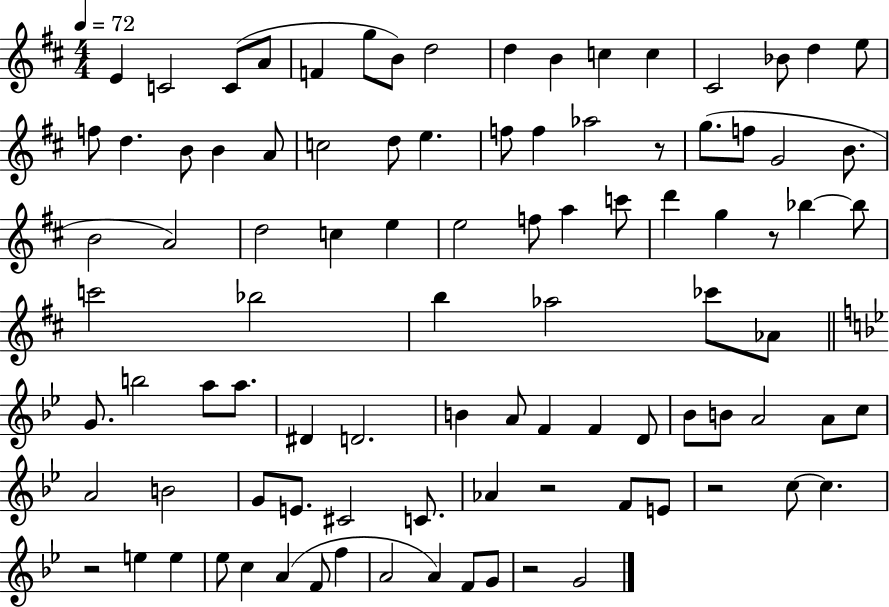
X:1
T:
M:4/4
L:1/8
Q:1/4=72
K:D
E2 =C4 (=C A | =F2 g B) d4 | d2 B2 =c2 =c2 | C4 _B d2 e |
=f d3 B B2 A | =c4 d e3 | =f =f2 _a4 z | (g3/2 =f G4 B3/2 |
B4 A4) | d4 =c2 e2 | e4 =f a2 =c' | d'2 g2 z _b2- _b |
=c'4 _b4 | b2 _a4 _c' _A ||
K:Gm
G3/2 =b4 a a3/2 | ^D2 =D6 | =B2 A F2 F2 D | B =B A4 A c |
A4 =B4 | G =E3/2 ^C4 =C3/2 | _A2 z4 F =E | z4 c- c3 |
z4 =e2 =e2 | e c2 (A2 F f2 | A4 A2) F G | z4 G4 |]